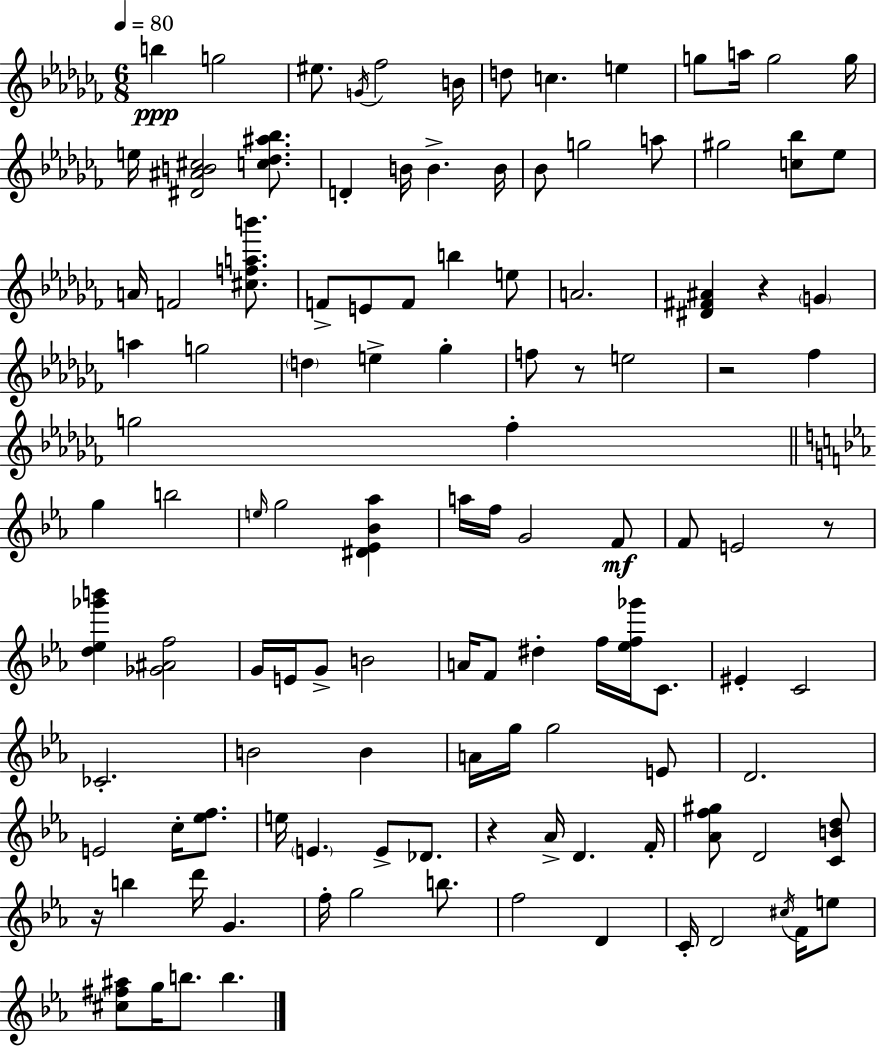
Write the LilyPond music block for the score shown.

{
  \clef treble
  \numericTimeSignature
  \time 6/8
  \key aes \minor
  \tempo 4 = 80
  b''4\ppp g''2 | eis''8. \acciaccatura { g'16 } fes''2 b'16 | d''8 c''4. e''4 | g''8 a''16 g''2 g''16 | \break e''16 <dis' ais' b' cis''>2 <c'' des'' ais'' bes''>8. | d'4-. b'16 b'4.-> b'16 | bes'8 g''2 a''8 | gis''2 <c'' bes''>8 ees''8 | \break a'16 f'2 <cis'' f'' a'' b'''>8. | f'8-> e'8 f'8 b''4 e''8 | a'2. | <dis' fis' ais'>4 r4 \parenthesize g'4 | \break a''4 g''2 | \parenthesize d''4 e''4-> ges''4-. | f''8 r8 e''2 | r2 fes''4 | \break g''2 fes''4-. | \bar "||" \break \key ees \major g''4 b''2 | \grace { e''16 } g''2 <dis' ees' bes' aes''>4 | a''16 f''16 g'2 f'8\mf | f'8 e'2 r8 | \break <d'' ees'' ges''' b'''>4 <ges' ais' f''>2 | g'16 e'16 g'8-> b'2 | a'16 f'8 dis''4-. f''16 <ees'' f'' ges'''>16 c'8. | eis'4-. c'2 | \break ces'2.-. | b'2 b'4 | a'16 g''16 g''2 e'8 | d'2. | \break e'2 c''16-. <ees'' f''>8. | e''16 \parenthesize e'4. e'8-> des'8. | r4 aes'16-> d'4. f'16-. | <aes' f'' gis''>8 d'2 <c' b' d''>8 | \break r16 b''4 d'''16 g'4. | f''16-. g''2 b''8. | f''2 d'4 | c'16-. d'2 \acciaccatura { cis''16 } f'16 e''8 | \break <cis'' fis'' ais''>8 g''16 b''8. b''4. | \bar "|."
}